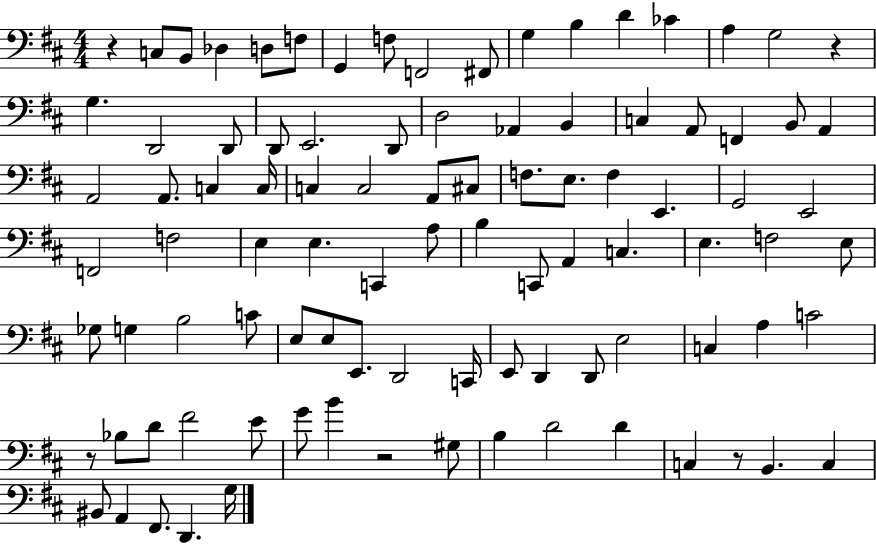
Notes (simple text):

R/q C3/e B2/e Db3/q D3/e F3/e G2/q F3/e F2/h F#2/e G3/q B3/q D4/q Cb4/q A3/q G3/h R/q G3/q. D2/h D2/e D2/e E2/h. D2/e D3/h Ab2/q B2/q C3/q A2/e F2/q B2/e A2/q A2/h A2/e. C3/q C3/s C3/q C3/h A2/e C#3/e F3/e. E3/e. F3/q E2/q. G2/h E2/h F2/h F3/h E3/q E3/q. C2/q A3/e B3/q C2/e A2/q C3/q. E3/q. F3/h E3/e Gb3/e G3/q B3/h C4/e E3/e E3/e E2/e. D2/h C2/s E2/e D2/q D2/e E3/h C3/q A3/q C4/h R/e Bb3/e D4/e F#4/h E4/e G4/e B4/q R/h G#3/e B3/q D4/h D4/q C3/q R/e B2/q. C3/q B#2/e A2/q F#2/e. D2/q. G3/s